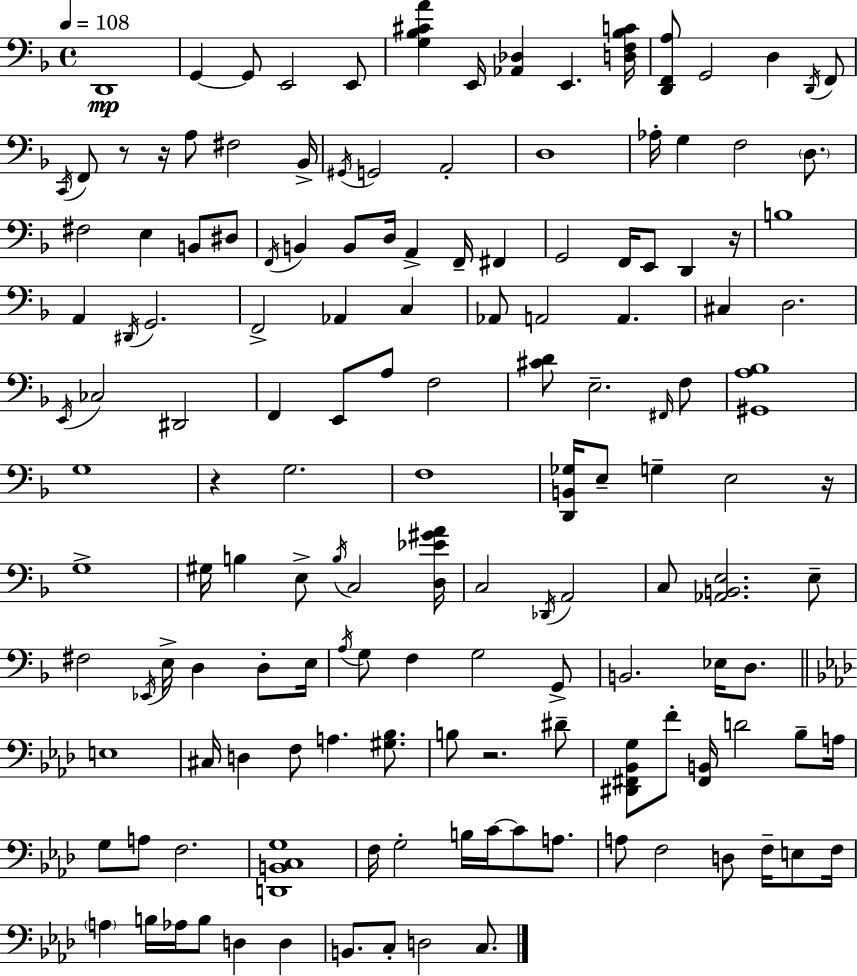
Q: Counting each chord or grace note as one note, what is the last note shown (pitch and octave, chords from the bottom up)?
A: C3